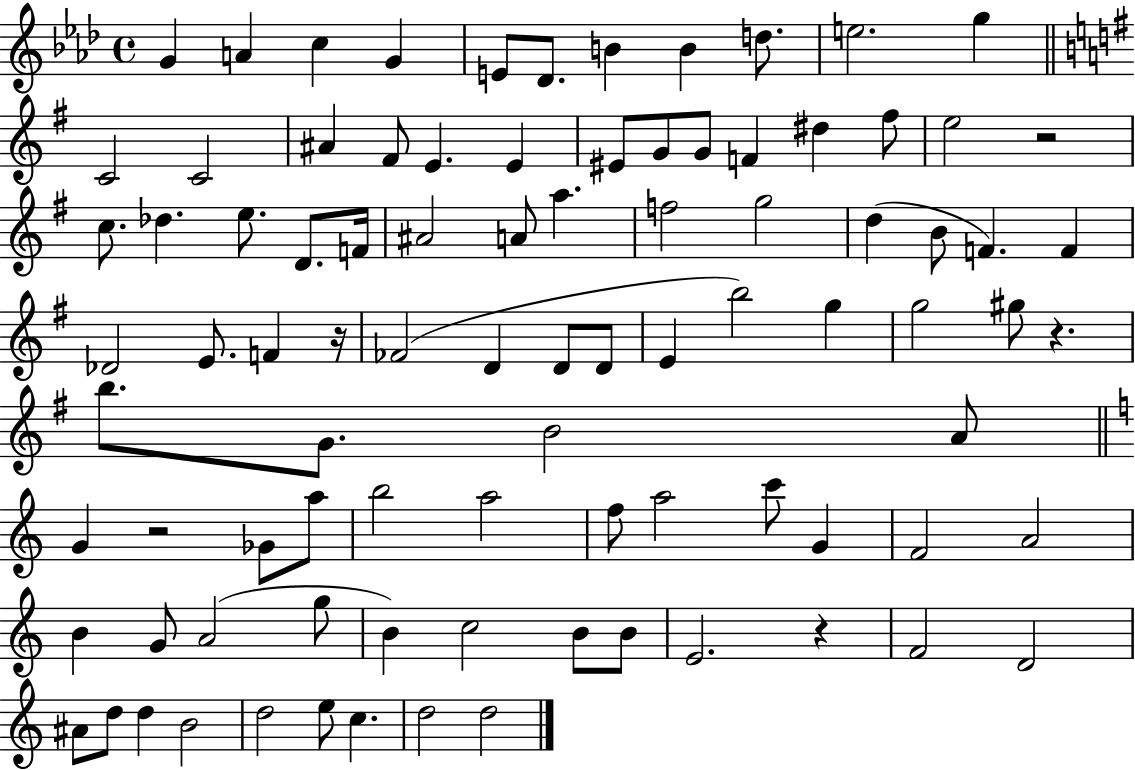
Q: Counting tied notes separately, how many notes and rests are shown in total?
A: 90